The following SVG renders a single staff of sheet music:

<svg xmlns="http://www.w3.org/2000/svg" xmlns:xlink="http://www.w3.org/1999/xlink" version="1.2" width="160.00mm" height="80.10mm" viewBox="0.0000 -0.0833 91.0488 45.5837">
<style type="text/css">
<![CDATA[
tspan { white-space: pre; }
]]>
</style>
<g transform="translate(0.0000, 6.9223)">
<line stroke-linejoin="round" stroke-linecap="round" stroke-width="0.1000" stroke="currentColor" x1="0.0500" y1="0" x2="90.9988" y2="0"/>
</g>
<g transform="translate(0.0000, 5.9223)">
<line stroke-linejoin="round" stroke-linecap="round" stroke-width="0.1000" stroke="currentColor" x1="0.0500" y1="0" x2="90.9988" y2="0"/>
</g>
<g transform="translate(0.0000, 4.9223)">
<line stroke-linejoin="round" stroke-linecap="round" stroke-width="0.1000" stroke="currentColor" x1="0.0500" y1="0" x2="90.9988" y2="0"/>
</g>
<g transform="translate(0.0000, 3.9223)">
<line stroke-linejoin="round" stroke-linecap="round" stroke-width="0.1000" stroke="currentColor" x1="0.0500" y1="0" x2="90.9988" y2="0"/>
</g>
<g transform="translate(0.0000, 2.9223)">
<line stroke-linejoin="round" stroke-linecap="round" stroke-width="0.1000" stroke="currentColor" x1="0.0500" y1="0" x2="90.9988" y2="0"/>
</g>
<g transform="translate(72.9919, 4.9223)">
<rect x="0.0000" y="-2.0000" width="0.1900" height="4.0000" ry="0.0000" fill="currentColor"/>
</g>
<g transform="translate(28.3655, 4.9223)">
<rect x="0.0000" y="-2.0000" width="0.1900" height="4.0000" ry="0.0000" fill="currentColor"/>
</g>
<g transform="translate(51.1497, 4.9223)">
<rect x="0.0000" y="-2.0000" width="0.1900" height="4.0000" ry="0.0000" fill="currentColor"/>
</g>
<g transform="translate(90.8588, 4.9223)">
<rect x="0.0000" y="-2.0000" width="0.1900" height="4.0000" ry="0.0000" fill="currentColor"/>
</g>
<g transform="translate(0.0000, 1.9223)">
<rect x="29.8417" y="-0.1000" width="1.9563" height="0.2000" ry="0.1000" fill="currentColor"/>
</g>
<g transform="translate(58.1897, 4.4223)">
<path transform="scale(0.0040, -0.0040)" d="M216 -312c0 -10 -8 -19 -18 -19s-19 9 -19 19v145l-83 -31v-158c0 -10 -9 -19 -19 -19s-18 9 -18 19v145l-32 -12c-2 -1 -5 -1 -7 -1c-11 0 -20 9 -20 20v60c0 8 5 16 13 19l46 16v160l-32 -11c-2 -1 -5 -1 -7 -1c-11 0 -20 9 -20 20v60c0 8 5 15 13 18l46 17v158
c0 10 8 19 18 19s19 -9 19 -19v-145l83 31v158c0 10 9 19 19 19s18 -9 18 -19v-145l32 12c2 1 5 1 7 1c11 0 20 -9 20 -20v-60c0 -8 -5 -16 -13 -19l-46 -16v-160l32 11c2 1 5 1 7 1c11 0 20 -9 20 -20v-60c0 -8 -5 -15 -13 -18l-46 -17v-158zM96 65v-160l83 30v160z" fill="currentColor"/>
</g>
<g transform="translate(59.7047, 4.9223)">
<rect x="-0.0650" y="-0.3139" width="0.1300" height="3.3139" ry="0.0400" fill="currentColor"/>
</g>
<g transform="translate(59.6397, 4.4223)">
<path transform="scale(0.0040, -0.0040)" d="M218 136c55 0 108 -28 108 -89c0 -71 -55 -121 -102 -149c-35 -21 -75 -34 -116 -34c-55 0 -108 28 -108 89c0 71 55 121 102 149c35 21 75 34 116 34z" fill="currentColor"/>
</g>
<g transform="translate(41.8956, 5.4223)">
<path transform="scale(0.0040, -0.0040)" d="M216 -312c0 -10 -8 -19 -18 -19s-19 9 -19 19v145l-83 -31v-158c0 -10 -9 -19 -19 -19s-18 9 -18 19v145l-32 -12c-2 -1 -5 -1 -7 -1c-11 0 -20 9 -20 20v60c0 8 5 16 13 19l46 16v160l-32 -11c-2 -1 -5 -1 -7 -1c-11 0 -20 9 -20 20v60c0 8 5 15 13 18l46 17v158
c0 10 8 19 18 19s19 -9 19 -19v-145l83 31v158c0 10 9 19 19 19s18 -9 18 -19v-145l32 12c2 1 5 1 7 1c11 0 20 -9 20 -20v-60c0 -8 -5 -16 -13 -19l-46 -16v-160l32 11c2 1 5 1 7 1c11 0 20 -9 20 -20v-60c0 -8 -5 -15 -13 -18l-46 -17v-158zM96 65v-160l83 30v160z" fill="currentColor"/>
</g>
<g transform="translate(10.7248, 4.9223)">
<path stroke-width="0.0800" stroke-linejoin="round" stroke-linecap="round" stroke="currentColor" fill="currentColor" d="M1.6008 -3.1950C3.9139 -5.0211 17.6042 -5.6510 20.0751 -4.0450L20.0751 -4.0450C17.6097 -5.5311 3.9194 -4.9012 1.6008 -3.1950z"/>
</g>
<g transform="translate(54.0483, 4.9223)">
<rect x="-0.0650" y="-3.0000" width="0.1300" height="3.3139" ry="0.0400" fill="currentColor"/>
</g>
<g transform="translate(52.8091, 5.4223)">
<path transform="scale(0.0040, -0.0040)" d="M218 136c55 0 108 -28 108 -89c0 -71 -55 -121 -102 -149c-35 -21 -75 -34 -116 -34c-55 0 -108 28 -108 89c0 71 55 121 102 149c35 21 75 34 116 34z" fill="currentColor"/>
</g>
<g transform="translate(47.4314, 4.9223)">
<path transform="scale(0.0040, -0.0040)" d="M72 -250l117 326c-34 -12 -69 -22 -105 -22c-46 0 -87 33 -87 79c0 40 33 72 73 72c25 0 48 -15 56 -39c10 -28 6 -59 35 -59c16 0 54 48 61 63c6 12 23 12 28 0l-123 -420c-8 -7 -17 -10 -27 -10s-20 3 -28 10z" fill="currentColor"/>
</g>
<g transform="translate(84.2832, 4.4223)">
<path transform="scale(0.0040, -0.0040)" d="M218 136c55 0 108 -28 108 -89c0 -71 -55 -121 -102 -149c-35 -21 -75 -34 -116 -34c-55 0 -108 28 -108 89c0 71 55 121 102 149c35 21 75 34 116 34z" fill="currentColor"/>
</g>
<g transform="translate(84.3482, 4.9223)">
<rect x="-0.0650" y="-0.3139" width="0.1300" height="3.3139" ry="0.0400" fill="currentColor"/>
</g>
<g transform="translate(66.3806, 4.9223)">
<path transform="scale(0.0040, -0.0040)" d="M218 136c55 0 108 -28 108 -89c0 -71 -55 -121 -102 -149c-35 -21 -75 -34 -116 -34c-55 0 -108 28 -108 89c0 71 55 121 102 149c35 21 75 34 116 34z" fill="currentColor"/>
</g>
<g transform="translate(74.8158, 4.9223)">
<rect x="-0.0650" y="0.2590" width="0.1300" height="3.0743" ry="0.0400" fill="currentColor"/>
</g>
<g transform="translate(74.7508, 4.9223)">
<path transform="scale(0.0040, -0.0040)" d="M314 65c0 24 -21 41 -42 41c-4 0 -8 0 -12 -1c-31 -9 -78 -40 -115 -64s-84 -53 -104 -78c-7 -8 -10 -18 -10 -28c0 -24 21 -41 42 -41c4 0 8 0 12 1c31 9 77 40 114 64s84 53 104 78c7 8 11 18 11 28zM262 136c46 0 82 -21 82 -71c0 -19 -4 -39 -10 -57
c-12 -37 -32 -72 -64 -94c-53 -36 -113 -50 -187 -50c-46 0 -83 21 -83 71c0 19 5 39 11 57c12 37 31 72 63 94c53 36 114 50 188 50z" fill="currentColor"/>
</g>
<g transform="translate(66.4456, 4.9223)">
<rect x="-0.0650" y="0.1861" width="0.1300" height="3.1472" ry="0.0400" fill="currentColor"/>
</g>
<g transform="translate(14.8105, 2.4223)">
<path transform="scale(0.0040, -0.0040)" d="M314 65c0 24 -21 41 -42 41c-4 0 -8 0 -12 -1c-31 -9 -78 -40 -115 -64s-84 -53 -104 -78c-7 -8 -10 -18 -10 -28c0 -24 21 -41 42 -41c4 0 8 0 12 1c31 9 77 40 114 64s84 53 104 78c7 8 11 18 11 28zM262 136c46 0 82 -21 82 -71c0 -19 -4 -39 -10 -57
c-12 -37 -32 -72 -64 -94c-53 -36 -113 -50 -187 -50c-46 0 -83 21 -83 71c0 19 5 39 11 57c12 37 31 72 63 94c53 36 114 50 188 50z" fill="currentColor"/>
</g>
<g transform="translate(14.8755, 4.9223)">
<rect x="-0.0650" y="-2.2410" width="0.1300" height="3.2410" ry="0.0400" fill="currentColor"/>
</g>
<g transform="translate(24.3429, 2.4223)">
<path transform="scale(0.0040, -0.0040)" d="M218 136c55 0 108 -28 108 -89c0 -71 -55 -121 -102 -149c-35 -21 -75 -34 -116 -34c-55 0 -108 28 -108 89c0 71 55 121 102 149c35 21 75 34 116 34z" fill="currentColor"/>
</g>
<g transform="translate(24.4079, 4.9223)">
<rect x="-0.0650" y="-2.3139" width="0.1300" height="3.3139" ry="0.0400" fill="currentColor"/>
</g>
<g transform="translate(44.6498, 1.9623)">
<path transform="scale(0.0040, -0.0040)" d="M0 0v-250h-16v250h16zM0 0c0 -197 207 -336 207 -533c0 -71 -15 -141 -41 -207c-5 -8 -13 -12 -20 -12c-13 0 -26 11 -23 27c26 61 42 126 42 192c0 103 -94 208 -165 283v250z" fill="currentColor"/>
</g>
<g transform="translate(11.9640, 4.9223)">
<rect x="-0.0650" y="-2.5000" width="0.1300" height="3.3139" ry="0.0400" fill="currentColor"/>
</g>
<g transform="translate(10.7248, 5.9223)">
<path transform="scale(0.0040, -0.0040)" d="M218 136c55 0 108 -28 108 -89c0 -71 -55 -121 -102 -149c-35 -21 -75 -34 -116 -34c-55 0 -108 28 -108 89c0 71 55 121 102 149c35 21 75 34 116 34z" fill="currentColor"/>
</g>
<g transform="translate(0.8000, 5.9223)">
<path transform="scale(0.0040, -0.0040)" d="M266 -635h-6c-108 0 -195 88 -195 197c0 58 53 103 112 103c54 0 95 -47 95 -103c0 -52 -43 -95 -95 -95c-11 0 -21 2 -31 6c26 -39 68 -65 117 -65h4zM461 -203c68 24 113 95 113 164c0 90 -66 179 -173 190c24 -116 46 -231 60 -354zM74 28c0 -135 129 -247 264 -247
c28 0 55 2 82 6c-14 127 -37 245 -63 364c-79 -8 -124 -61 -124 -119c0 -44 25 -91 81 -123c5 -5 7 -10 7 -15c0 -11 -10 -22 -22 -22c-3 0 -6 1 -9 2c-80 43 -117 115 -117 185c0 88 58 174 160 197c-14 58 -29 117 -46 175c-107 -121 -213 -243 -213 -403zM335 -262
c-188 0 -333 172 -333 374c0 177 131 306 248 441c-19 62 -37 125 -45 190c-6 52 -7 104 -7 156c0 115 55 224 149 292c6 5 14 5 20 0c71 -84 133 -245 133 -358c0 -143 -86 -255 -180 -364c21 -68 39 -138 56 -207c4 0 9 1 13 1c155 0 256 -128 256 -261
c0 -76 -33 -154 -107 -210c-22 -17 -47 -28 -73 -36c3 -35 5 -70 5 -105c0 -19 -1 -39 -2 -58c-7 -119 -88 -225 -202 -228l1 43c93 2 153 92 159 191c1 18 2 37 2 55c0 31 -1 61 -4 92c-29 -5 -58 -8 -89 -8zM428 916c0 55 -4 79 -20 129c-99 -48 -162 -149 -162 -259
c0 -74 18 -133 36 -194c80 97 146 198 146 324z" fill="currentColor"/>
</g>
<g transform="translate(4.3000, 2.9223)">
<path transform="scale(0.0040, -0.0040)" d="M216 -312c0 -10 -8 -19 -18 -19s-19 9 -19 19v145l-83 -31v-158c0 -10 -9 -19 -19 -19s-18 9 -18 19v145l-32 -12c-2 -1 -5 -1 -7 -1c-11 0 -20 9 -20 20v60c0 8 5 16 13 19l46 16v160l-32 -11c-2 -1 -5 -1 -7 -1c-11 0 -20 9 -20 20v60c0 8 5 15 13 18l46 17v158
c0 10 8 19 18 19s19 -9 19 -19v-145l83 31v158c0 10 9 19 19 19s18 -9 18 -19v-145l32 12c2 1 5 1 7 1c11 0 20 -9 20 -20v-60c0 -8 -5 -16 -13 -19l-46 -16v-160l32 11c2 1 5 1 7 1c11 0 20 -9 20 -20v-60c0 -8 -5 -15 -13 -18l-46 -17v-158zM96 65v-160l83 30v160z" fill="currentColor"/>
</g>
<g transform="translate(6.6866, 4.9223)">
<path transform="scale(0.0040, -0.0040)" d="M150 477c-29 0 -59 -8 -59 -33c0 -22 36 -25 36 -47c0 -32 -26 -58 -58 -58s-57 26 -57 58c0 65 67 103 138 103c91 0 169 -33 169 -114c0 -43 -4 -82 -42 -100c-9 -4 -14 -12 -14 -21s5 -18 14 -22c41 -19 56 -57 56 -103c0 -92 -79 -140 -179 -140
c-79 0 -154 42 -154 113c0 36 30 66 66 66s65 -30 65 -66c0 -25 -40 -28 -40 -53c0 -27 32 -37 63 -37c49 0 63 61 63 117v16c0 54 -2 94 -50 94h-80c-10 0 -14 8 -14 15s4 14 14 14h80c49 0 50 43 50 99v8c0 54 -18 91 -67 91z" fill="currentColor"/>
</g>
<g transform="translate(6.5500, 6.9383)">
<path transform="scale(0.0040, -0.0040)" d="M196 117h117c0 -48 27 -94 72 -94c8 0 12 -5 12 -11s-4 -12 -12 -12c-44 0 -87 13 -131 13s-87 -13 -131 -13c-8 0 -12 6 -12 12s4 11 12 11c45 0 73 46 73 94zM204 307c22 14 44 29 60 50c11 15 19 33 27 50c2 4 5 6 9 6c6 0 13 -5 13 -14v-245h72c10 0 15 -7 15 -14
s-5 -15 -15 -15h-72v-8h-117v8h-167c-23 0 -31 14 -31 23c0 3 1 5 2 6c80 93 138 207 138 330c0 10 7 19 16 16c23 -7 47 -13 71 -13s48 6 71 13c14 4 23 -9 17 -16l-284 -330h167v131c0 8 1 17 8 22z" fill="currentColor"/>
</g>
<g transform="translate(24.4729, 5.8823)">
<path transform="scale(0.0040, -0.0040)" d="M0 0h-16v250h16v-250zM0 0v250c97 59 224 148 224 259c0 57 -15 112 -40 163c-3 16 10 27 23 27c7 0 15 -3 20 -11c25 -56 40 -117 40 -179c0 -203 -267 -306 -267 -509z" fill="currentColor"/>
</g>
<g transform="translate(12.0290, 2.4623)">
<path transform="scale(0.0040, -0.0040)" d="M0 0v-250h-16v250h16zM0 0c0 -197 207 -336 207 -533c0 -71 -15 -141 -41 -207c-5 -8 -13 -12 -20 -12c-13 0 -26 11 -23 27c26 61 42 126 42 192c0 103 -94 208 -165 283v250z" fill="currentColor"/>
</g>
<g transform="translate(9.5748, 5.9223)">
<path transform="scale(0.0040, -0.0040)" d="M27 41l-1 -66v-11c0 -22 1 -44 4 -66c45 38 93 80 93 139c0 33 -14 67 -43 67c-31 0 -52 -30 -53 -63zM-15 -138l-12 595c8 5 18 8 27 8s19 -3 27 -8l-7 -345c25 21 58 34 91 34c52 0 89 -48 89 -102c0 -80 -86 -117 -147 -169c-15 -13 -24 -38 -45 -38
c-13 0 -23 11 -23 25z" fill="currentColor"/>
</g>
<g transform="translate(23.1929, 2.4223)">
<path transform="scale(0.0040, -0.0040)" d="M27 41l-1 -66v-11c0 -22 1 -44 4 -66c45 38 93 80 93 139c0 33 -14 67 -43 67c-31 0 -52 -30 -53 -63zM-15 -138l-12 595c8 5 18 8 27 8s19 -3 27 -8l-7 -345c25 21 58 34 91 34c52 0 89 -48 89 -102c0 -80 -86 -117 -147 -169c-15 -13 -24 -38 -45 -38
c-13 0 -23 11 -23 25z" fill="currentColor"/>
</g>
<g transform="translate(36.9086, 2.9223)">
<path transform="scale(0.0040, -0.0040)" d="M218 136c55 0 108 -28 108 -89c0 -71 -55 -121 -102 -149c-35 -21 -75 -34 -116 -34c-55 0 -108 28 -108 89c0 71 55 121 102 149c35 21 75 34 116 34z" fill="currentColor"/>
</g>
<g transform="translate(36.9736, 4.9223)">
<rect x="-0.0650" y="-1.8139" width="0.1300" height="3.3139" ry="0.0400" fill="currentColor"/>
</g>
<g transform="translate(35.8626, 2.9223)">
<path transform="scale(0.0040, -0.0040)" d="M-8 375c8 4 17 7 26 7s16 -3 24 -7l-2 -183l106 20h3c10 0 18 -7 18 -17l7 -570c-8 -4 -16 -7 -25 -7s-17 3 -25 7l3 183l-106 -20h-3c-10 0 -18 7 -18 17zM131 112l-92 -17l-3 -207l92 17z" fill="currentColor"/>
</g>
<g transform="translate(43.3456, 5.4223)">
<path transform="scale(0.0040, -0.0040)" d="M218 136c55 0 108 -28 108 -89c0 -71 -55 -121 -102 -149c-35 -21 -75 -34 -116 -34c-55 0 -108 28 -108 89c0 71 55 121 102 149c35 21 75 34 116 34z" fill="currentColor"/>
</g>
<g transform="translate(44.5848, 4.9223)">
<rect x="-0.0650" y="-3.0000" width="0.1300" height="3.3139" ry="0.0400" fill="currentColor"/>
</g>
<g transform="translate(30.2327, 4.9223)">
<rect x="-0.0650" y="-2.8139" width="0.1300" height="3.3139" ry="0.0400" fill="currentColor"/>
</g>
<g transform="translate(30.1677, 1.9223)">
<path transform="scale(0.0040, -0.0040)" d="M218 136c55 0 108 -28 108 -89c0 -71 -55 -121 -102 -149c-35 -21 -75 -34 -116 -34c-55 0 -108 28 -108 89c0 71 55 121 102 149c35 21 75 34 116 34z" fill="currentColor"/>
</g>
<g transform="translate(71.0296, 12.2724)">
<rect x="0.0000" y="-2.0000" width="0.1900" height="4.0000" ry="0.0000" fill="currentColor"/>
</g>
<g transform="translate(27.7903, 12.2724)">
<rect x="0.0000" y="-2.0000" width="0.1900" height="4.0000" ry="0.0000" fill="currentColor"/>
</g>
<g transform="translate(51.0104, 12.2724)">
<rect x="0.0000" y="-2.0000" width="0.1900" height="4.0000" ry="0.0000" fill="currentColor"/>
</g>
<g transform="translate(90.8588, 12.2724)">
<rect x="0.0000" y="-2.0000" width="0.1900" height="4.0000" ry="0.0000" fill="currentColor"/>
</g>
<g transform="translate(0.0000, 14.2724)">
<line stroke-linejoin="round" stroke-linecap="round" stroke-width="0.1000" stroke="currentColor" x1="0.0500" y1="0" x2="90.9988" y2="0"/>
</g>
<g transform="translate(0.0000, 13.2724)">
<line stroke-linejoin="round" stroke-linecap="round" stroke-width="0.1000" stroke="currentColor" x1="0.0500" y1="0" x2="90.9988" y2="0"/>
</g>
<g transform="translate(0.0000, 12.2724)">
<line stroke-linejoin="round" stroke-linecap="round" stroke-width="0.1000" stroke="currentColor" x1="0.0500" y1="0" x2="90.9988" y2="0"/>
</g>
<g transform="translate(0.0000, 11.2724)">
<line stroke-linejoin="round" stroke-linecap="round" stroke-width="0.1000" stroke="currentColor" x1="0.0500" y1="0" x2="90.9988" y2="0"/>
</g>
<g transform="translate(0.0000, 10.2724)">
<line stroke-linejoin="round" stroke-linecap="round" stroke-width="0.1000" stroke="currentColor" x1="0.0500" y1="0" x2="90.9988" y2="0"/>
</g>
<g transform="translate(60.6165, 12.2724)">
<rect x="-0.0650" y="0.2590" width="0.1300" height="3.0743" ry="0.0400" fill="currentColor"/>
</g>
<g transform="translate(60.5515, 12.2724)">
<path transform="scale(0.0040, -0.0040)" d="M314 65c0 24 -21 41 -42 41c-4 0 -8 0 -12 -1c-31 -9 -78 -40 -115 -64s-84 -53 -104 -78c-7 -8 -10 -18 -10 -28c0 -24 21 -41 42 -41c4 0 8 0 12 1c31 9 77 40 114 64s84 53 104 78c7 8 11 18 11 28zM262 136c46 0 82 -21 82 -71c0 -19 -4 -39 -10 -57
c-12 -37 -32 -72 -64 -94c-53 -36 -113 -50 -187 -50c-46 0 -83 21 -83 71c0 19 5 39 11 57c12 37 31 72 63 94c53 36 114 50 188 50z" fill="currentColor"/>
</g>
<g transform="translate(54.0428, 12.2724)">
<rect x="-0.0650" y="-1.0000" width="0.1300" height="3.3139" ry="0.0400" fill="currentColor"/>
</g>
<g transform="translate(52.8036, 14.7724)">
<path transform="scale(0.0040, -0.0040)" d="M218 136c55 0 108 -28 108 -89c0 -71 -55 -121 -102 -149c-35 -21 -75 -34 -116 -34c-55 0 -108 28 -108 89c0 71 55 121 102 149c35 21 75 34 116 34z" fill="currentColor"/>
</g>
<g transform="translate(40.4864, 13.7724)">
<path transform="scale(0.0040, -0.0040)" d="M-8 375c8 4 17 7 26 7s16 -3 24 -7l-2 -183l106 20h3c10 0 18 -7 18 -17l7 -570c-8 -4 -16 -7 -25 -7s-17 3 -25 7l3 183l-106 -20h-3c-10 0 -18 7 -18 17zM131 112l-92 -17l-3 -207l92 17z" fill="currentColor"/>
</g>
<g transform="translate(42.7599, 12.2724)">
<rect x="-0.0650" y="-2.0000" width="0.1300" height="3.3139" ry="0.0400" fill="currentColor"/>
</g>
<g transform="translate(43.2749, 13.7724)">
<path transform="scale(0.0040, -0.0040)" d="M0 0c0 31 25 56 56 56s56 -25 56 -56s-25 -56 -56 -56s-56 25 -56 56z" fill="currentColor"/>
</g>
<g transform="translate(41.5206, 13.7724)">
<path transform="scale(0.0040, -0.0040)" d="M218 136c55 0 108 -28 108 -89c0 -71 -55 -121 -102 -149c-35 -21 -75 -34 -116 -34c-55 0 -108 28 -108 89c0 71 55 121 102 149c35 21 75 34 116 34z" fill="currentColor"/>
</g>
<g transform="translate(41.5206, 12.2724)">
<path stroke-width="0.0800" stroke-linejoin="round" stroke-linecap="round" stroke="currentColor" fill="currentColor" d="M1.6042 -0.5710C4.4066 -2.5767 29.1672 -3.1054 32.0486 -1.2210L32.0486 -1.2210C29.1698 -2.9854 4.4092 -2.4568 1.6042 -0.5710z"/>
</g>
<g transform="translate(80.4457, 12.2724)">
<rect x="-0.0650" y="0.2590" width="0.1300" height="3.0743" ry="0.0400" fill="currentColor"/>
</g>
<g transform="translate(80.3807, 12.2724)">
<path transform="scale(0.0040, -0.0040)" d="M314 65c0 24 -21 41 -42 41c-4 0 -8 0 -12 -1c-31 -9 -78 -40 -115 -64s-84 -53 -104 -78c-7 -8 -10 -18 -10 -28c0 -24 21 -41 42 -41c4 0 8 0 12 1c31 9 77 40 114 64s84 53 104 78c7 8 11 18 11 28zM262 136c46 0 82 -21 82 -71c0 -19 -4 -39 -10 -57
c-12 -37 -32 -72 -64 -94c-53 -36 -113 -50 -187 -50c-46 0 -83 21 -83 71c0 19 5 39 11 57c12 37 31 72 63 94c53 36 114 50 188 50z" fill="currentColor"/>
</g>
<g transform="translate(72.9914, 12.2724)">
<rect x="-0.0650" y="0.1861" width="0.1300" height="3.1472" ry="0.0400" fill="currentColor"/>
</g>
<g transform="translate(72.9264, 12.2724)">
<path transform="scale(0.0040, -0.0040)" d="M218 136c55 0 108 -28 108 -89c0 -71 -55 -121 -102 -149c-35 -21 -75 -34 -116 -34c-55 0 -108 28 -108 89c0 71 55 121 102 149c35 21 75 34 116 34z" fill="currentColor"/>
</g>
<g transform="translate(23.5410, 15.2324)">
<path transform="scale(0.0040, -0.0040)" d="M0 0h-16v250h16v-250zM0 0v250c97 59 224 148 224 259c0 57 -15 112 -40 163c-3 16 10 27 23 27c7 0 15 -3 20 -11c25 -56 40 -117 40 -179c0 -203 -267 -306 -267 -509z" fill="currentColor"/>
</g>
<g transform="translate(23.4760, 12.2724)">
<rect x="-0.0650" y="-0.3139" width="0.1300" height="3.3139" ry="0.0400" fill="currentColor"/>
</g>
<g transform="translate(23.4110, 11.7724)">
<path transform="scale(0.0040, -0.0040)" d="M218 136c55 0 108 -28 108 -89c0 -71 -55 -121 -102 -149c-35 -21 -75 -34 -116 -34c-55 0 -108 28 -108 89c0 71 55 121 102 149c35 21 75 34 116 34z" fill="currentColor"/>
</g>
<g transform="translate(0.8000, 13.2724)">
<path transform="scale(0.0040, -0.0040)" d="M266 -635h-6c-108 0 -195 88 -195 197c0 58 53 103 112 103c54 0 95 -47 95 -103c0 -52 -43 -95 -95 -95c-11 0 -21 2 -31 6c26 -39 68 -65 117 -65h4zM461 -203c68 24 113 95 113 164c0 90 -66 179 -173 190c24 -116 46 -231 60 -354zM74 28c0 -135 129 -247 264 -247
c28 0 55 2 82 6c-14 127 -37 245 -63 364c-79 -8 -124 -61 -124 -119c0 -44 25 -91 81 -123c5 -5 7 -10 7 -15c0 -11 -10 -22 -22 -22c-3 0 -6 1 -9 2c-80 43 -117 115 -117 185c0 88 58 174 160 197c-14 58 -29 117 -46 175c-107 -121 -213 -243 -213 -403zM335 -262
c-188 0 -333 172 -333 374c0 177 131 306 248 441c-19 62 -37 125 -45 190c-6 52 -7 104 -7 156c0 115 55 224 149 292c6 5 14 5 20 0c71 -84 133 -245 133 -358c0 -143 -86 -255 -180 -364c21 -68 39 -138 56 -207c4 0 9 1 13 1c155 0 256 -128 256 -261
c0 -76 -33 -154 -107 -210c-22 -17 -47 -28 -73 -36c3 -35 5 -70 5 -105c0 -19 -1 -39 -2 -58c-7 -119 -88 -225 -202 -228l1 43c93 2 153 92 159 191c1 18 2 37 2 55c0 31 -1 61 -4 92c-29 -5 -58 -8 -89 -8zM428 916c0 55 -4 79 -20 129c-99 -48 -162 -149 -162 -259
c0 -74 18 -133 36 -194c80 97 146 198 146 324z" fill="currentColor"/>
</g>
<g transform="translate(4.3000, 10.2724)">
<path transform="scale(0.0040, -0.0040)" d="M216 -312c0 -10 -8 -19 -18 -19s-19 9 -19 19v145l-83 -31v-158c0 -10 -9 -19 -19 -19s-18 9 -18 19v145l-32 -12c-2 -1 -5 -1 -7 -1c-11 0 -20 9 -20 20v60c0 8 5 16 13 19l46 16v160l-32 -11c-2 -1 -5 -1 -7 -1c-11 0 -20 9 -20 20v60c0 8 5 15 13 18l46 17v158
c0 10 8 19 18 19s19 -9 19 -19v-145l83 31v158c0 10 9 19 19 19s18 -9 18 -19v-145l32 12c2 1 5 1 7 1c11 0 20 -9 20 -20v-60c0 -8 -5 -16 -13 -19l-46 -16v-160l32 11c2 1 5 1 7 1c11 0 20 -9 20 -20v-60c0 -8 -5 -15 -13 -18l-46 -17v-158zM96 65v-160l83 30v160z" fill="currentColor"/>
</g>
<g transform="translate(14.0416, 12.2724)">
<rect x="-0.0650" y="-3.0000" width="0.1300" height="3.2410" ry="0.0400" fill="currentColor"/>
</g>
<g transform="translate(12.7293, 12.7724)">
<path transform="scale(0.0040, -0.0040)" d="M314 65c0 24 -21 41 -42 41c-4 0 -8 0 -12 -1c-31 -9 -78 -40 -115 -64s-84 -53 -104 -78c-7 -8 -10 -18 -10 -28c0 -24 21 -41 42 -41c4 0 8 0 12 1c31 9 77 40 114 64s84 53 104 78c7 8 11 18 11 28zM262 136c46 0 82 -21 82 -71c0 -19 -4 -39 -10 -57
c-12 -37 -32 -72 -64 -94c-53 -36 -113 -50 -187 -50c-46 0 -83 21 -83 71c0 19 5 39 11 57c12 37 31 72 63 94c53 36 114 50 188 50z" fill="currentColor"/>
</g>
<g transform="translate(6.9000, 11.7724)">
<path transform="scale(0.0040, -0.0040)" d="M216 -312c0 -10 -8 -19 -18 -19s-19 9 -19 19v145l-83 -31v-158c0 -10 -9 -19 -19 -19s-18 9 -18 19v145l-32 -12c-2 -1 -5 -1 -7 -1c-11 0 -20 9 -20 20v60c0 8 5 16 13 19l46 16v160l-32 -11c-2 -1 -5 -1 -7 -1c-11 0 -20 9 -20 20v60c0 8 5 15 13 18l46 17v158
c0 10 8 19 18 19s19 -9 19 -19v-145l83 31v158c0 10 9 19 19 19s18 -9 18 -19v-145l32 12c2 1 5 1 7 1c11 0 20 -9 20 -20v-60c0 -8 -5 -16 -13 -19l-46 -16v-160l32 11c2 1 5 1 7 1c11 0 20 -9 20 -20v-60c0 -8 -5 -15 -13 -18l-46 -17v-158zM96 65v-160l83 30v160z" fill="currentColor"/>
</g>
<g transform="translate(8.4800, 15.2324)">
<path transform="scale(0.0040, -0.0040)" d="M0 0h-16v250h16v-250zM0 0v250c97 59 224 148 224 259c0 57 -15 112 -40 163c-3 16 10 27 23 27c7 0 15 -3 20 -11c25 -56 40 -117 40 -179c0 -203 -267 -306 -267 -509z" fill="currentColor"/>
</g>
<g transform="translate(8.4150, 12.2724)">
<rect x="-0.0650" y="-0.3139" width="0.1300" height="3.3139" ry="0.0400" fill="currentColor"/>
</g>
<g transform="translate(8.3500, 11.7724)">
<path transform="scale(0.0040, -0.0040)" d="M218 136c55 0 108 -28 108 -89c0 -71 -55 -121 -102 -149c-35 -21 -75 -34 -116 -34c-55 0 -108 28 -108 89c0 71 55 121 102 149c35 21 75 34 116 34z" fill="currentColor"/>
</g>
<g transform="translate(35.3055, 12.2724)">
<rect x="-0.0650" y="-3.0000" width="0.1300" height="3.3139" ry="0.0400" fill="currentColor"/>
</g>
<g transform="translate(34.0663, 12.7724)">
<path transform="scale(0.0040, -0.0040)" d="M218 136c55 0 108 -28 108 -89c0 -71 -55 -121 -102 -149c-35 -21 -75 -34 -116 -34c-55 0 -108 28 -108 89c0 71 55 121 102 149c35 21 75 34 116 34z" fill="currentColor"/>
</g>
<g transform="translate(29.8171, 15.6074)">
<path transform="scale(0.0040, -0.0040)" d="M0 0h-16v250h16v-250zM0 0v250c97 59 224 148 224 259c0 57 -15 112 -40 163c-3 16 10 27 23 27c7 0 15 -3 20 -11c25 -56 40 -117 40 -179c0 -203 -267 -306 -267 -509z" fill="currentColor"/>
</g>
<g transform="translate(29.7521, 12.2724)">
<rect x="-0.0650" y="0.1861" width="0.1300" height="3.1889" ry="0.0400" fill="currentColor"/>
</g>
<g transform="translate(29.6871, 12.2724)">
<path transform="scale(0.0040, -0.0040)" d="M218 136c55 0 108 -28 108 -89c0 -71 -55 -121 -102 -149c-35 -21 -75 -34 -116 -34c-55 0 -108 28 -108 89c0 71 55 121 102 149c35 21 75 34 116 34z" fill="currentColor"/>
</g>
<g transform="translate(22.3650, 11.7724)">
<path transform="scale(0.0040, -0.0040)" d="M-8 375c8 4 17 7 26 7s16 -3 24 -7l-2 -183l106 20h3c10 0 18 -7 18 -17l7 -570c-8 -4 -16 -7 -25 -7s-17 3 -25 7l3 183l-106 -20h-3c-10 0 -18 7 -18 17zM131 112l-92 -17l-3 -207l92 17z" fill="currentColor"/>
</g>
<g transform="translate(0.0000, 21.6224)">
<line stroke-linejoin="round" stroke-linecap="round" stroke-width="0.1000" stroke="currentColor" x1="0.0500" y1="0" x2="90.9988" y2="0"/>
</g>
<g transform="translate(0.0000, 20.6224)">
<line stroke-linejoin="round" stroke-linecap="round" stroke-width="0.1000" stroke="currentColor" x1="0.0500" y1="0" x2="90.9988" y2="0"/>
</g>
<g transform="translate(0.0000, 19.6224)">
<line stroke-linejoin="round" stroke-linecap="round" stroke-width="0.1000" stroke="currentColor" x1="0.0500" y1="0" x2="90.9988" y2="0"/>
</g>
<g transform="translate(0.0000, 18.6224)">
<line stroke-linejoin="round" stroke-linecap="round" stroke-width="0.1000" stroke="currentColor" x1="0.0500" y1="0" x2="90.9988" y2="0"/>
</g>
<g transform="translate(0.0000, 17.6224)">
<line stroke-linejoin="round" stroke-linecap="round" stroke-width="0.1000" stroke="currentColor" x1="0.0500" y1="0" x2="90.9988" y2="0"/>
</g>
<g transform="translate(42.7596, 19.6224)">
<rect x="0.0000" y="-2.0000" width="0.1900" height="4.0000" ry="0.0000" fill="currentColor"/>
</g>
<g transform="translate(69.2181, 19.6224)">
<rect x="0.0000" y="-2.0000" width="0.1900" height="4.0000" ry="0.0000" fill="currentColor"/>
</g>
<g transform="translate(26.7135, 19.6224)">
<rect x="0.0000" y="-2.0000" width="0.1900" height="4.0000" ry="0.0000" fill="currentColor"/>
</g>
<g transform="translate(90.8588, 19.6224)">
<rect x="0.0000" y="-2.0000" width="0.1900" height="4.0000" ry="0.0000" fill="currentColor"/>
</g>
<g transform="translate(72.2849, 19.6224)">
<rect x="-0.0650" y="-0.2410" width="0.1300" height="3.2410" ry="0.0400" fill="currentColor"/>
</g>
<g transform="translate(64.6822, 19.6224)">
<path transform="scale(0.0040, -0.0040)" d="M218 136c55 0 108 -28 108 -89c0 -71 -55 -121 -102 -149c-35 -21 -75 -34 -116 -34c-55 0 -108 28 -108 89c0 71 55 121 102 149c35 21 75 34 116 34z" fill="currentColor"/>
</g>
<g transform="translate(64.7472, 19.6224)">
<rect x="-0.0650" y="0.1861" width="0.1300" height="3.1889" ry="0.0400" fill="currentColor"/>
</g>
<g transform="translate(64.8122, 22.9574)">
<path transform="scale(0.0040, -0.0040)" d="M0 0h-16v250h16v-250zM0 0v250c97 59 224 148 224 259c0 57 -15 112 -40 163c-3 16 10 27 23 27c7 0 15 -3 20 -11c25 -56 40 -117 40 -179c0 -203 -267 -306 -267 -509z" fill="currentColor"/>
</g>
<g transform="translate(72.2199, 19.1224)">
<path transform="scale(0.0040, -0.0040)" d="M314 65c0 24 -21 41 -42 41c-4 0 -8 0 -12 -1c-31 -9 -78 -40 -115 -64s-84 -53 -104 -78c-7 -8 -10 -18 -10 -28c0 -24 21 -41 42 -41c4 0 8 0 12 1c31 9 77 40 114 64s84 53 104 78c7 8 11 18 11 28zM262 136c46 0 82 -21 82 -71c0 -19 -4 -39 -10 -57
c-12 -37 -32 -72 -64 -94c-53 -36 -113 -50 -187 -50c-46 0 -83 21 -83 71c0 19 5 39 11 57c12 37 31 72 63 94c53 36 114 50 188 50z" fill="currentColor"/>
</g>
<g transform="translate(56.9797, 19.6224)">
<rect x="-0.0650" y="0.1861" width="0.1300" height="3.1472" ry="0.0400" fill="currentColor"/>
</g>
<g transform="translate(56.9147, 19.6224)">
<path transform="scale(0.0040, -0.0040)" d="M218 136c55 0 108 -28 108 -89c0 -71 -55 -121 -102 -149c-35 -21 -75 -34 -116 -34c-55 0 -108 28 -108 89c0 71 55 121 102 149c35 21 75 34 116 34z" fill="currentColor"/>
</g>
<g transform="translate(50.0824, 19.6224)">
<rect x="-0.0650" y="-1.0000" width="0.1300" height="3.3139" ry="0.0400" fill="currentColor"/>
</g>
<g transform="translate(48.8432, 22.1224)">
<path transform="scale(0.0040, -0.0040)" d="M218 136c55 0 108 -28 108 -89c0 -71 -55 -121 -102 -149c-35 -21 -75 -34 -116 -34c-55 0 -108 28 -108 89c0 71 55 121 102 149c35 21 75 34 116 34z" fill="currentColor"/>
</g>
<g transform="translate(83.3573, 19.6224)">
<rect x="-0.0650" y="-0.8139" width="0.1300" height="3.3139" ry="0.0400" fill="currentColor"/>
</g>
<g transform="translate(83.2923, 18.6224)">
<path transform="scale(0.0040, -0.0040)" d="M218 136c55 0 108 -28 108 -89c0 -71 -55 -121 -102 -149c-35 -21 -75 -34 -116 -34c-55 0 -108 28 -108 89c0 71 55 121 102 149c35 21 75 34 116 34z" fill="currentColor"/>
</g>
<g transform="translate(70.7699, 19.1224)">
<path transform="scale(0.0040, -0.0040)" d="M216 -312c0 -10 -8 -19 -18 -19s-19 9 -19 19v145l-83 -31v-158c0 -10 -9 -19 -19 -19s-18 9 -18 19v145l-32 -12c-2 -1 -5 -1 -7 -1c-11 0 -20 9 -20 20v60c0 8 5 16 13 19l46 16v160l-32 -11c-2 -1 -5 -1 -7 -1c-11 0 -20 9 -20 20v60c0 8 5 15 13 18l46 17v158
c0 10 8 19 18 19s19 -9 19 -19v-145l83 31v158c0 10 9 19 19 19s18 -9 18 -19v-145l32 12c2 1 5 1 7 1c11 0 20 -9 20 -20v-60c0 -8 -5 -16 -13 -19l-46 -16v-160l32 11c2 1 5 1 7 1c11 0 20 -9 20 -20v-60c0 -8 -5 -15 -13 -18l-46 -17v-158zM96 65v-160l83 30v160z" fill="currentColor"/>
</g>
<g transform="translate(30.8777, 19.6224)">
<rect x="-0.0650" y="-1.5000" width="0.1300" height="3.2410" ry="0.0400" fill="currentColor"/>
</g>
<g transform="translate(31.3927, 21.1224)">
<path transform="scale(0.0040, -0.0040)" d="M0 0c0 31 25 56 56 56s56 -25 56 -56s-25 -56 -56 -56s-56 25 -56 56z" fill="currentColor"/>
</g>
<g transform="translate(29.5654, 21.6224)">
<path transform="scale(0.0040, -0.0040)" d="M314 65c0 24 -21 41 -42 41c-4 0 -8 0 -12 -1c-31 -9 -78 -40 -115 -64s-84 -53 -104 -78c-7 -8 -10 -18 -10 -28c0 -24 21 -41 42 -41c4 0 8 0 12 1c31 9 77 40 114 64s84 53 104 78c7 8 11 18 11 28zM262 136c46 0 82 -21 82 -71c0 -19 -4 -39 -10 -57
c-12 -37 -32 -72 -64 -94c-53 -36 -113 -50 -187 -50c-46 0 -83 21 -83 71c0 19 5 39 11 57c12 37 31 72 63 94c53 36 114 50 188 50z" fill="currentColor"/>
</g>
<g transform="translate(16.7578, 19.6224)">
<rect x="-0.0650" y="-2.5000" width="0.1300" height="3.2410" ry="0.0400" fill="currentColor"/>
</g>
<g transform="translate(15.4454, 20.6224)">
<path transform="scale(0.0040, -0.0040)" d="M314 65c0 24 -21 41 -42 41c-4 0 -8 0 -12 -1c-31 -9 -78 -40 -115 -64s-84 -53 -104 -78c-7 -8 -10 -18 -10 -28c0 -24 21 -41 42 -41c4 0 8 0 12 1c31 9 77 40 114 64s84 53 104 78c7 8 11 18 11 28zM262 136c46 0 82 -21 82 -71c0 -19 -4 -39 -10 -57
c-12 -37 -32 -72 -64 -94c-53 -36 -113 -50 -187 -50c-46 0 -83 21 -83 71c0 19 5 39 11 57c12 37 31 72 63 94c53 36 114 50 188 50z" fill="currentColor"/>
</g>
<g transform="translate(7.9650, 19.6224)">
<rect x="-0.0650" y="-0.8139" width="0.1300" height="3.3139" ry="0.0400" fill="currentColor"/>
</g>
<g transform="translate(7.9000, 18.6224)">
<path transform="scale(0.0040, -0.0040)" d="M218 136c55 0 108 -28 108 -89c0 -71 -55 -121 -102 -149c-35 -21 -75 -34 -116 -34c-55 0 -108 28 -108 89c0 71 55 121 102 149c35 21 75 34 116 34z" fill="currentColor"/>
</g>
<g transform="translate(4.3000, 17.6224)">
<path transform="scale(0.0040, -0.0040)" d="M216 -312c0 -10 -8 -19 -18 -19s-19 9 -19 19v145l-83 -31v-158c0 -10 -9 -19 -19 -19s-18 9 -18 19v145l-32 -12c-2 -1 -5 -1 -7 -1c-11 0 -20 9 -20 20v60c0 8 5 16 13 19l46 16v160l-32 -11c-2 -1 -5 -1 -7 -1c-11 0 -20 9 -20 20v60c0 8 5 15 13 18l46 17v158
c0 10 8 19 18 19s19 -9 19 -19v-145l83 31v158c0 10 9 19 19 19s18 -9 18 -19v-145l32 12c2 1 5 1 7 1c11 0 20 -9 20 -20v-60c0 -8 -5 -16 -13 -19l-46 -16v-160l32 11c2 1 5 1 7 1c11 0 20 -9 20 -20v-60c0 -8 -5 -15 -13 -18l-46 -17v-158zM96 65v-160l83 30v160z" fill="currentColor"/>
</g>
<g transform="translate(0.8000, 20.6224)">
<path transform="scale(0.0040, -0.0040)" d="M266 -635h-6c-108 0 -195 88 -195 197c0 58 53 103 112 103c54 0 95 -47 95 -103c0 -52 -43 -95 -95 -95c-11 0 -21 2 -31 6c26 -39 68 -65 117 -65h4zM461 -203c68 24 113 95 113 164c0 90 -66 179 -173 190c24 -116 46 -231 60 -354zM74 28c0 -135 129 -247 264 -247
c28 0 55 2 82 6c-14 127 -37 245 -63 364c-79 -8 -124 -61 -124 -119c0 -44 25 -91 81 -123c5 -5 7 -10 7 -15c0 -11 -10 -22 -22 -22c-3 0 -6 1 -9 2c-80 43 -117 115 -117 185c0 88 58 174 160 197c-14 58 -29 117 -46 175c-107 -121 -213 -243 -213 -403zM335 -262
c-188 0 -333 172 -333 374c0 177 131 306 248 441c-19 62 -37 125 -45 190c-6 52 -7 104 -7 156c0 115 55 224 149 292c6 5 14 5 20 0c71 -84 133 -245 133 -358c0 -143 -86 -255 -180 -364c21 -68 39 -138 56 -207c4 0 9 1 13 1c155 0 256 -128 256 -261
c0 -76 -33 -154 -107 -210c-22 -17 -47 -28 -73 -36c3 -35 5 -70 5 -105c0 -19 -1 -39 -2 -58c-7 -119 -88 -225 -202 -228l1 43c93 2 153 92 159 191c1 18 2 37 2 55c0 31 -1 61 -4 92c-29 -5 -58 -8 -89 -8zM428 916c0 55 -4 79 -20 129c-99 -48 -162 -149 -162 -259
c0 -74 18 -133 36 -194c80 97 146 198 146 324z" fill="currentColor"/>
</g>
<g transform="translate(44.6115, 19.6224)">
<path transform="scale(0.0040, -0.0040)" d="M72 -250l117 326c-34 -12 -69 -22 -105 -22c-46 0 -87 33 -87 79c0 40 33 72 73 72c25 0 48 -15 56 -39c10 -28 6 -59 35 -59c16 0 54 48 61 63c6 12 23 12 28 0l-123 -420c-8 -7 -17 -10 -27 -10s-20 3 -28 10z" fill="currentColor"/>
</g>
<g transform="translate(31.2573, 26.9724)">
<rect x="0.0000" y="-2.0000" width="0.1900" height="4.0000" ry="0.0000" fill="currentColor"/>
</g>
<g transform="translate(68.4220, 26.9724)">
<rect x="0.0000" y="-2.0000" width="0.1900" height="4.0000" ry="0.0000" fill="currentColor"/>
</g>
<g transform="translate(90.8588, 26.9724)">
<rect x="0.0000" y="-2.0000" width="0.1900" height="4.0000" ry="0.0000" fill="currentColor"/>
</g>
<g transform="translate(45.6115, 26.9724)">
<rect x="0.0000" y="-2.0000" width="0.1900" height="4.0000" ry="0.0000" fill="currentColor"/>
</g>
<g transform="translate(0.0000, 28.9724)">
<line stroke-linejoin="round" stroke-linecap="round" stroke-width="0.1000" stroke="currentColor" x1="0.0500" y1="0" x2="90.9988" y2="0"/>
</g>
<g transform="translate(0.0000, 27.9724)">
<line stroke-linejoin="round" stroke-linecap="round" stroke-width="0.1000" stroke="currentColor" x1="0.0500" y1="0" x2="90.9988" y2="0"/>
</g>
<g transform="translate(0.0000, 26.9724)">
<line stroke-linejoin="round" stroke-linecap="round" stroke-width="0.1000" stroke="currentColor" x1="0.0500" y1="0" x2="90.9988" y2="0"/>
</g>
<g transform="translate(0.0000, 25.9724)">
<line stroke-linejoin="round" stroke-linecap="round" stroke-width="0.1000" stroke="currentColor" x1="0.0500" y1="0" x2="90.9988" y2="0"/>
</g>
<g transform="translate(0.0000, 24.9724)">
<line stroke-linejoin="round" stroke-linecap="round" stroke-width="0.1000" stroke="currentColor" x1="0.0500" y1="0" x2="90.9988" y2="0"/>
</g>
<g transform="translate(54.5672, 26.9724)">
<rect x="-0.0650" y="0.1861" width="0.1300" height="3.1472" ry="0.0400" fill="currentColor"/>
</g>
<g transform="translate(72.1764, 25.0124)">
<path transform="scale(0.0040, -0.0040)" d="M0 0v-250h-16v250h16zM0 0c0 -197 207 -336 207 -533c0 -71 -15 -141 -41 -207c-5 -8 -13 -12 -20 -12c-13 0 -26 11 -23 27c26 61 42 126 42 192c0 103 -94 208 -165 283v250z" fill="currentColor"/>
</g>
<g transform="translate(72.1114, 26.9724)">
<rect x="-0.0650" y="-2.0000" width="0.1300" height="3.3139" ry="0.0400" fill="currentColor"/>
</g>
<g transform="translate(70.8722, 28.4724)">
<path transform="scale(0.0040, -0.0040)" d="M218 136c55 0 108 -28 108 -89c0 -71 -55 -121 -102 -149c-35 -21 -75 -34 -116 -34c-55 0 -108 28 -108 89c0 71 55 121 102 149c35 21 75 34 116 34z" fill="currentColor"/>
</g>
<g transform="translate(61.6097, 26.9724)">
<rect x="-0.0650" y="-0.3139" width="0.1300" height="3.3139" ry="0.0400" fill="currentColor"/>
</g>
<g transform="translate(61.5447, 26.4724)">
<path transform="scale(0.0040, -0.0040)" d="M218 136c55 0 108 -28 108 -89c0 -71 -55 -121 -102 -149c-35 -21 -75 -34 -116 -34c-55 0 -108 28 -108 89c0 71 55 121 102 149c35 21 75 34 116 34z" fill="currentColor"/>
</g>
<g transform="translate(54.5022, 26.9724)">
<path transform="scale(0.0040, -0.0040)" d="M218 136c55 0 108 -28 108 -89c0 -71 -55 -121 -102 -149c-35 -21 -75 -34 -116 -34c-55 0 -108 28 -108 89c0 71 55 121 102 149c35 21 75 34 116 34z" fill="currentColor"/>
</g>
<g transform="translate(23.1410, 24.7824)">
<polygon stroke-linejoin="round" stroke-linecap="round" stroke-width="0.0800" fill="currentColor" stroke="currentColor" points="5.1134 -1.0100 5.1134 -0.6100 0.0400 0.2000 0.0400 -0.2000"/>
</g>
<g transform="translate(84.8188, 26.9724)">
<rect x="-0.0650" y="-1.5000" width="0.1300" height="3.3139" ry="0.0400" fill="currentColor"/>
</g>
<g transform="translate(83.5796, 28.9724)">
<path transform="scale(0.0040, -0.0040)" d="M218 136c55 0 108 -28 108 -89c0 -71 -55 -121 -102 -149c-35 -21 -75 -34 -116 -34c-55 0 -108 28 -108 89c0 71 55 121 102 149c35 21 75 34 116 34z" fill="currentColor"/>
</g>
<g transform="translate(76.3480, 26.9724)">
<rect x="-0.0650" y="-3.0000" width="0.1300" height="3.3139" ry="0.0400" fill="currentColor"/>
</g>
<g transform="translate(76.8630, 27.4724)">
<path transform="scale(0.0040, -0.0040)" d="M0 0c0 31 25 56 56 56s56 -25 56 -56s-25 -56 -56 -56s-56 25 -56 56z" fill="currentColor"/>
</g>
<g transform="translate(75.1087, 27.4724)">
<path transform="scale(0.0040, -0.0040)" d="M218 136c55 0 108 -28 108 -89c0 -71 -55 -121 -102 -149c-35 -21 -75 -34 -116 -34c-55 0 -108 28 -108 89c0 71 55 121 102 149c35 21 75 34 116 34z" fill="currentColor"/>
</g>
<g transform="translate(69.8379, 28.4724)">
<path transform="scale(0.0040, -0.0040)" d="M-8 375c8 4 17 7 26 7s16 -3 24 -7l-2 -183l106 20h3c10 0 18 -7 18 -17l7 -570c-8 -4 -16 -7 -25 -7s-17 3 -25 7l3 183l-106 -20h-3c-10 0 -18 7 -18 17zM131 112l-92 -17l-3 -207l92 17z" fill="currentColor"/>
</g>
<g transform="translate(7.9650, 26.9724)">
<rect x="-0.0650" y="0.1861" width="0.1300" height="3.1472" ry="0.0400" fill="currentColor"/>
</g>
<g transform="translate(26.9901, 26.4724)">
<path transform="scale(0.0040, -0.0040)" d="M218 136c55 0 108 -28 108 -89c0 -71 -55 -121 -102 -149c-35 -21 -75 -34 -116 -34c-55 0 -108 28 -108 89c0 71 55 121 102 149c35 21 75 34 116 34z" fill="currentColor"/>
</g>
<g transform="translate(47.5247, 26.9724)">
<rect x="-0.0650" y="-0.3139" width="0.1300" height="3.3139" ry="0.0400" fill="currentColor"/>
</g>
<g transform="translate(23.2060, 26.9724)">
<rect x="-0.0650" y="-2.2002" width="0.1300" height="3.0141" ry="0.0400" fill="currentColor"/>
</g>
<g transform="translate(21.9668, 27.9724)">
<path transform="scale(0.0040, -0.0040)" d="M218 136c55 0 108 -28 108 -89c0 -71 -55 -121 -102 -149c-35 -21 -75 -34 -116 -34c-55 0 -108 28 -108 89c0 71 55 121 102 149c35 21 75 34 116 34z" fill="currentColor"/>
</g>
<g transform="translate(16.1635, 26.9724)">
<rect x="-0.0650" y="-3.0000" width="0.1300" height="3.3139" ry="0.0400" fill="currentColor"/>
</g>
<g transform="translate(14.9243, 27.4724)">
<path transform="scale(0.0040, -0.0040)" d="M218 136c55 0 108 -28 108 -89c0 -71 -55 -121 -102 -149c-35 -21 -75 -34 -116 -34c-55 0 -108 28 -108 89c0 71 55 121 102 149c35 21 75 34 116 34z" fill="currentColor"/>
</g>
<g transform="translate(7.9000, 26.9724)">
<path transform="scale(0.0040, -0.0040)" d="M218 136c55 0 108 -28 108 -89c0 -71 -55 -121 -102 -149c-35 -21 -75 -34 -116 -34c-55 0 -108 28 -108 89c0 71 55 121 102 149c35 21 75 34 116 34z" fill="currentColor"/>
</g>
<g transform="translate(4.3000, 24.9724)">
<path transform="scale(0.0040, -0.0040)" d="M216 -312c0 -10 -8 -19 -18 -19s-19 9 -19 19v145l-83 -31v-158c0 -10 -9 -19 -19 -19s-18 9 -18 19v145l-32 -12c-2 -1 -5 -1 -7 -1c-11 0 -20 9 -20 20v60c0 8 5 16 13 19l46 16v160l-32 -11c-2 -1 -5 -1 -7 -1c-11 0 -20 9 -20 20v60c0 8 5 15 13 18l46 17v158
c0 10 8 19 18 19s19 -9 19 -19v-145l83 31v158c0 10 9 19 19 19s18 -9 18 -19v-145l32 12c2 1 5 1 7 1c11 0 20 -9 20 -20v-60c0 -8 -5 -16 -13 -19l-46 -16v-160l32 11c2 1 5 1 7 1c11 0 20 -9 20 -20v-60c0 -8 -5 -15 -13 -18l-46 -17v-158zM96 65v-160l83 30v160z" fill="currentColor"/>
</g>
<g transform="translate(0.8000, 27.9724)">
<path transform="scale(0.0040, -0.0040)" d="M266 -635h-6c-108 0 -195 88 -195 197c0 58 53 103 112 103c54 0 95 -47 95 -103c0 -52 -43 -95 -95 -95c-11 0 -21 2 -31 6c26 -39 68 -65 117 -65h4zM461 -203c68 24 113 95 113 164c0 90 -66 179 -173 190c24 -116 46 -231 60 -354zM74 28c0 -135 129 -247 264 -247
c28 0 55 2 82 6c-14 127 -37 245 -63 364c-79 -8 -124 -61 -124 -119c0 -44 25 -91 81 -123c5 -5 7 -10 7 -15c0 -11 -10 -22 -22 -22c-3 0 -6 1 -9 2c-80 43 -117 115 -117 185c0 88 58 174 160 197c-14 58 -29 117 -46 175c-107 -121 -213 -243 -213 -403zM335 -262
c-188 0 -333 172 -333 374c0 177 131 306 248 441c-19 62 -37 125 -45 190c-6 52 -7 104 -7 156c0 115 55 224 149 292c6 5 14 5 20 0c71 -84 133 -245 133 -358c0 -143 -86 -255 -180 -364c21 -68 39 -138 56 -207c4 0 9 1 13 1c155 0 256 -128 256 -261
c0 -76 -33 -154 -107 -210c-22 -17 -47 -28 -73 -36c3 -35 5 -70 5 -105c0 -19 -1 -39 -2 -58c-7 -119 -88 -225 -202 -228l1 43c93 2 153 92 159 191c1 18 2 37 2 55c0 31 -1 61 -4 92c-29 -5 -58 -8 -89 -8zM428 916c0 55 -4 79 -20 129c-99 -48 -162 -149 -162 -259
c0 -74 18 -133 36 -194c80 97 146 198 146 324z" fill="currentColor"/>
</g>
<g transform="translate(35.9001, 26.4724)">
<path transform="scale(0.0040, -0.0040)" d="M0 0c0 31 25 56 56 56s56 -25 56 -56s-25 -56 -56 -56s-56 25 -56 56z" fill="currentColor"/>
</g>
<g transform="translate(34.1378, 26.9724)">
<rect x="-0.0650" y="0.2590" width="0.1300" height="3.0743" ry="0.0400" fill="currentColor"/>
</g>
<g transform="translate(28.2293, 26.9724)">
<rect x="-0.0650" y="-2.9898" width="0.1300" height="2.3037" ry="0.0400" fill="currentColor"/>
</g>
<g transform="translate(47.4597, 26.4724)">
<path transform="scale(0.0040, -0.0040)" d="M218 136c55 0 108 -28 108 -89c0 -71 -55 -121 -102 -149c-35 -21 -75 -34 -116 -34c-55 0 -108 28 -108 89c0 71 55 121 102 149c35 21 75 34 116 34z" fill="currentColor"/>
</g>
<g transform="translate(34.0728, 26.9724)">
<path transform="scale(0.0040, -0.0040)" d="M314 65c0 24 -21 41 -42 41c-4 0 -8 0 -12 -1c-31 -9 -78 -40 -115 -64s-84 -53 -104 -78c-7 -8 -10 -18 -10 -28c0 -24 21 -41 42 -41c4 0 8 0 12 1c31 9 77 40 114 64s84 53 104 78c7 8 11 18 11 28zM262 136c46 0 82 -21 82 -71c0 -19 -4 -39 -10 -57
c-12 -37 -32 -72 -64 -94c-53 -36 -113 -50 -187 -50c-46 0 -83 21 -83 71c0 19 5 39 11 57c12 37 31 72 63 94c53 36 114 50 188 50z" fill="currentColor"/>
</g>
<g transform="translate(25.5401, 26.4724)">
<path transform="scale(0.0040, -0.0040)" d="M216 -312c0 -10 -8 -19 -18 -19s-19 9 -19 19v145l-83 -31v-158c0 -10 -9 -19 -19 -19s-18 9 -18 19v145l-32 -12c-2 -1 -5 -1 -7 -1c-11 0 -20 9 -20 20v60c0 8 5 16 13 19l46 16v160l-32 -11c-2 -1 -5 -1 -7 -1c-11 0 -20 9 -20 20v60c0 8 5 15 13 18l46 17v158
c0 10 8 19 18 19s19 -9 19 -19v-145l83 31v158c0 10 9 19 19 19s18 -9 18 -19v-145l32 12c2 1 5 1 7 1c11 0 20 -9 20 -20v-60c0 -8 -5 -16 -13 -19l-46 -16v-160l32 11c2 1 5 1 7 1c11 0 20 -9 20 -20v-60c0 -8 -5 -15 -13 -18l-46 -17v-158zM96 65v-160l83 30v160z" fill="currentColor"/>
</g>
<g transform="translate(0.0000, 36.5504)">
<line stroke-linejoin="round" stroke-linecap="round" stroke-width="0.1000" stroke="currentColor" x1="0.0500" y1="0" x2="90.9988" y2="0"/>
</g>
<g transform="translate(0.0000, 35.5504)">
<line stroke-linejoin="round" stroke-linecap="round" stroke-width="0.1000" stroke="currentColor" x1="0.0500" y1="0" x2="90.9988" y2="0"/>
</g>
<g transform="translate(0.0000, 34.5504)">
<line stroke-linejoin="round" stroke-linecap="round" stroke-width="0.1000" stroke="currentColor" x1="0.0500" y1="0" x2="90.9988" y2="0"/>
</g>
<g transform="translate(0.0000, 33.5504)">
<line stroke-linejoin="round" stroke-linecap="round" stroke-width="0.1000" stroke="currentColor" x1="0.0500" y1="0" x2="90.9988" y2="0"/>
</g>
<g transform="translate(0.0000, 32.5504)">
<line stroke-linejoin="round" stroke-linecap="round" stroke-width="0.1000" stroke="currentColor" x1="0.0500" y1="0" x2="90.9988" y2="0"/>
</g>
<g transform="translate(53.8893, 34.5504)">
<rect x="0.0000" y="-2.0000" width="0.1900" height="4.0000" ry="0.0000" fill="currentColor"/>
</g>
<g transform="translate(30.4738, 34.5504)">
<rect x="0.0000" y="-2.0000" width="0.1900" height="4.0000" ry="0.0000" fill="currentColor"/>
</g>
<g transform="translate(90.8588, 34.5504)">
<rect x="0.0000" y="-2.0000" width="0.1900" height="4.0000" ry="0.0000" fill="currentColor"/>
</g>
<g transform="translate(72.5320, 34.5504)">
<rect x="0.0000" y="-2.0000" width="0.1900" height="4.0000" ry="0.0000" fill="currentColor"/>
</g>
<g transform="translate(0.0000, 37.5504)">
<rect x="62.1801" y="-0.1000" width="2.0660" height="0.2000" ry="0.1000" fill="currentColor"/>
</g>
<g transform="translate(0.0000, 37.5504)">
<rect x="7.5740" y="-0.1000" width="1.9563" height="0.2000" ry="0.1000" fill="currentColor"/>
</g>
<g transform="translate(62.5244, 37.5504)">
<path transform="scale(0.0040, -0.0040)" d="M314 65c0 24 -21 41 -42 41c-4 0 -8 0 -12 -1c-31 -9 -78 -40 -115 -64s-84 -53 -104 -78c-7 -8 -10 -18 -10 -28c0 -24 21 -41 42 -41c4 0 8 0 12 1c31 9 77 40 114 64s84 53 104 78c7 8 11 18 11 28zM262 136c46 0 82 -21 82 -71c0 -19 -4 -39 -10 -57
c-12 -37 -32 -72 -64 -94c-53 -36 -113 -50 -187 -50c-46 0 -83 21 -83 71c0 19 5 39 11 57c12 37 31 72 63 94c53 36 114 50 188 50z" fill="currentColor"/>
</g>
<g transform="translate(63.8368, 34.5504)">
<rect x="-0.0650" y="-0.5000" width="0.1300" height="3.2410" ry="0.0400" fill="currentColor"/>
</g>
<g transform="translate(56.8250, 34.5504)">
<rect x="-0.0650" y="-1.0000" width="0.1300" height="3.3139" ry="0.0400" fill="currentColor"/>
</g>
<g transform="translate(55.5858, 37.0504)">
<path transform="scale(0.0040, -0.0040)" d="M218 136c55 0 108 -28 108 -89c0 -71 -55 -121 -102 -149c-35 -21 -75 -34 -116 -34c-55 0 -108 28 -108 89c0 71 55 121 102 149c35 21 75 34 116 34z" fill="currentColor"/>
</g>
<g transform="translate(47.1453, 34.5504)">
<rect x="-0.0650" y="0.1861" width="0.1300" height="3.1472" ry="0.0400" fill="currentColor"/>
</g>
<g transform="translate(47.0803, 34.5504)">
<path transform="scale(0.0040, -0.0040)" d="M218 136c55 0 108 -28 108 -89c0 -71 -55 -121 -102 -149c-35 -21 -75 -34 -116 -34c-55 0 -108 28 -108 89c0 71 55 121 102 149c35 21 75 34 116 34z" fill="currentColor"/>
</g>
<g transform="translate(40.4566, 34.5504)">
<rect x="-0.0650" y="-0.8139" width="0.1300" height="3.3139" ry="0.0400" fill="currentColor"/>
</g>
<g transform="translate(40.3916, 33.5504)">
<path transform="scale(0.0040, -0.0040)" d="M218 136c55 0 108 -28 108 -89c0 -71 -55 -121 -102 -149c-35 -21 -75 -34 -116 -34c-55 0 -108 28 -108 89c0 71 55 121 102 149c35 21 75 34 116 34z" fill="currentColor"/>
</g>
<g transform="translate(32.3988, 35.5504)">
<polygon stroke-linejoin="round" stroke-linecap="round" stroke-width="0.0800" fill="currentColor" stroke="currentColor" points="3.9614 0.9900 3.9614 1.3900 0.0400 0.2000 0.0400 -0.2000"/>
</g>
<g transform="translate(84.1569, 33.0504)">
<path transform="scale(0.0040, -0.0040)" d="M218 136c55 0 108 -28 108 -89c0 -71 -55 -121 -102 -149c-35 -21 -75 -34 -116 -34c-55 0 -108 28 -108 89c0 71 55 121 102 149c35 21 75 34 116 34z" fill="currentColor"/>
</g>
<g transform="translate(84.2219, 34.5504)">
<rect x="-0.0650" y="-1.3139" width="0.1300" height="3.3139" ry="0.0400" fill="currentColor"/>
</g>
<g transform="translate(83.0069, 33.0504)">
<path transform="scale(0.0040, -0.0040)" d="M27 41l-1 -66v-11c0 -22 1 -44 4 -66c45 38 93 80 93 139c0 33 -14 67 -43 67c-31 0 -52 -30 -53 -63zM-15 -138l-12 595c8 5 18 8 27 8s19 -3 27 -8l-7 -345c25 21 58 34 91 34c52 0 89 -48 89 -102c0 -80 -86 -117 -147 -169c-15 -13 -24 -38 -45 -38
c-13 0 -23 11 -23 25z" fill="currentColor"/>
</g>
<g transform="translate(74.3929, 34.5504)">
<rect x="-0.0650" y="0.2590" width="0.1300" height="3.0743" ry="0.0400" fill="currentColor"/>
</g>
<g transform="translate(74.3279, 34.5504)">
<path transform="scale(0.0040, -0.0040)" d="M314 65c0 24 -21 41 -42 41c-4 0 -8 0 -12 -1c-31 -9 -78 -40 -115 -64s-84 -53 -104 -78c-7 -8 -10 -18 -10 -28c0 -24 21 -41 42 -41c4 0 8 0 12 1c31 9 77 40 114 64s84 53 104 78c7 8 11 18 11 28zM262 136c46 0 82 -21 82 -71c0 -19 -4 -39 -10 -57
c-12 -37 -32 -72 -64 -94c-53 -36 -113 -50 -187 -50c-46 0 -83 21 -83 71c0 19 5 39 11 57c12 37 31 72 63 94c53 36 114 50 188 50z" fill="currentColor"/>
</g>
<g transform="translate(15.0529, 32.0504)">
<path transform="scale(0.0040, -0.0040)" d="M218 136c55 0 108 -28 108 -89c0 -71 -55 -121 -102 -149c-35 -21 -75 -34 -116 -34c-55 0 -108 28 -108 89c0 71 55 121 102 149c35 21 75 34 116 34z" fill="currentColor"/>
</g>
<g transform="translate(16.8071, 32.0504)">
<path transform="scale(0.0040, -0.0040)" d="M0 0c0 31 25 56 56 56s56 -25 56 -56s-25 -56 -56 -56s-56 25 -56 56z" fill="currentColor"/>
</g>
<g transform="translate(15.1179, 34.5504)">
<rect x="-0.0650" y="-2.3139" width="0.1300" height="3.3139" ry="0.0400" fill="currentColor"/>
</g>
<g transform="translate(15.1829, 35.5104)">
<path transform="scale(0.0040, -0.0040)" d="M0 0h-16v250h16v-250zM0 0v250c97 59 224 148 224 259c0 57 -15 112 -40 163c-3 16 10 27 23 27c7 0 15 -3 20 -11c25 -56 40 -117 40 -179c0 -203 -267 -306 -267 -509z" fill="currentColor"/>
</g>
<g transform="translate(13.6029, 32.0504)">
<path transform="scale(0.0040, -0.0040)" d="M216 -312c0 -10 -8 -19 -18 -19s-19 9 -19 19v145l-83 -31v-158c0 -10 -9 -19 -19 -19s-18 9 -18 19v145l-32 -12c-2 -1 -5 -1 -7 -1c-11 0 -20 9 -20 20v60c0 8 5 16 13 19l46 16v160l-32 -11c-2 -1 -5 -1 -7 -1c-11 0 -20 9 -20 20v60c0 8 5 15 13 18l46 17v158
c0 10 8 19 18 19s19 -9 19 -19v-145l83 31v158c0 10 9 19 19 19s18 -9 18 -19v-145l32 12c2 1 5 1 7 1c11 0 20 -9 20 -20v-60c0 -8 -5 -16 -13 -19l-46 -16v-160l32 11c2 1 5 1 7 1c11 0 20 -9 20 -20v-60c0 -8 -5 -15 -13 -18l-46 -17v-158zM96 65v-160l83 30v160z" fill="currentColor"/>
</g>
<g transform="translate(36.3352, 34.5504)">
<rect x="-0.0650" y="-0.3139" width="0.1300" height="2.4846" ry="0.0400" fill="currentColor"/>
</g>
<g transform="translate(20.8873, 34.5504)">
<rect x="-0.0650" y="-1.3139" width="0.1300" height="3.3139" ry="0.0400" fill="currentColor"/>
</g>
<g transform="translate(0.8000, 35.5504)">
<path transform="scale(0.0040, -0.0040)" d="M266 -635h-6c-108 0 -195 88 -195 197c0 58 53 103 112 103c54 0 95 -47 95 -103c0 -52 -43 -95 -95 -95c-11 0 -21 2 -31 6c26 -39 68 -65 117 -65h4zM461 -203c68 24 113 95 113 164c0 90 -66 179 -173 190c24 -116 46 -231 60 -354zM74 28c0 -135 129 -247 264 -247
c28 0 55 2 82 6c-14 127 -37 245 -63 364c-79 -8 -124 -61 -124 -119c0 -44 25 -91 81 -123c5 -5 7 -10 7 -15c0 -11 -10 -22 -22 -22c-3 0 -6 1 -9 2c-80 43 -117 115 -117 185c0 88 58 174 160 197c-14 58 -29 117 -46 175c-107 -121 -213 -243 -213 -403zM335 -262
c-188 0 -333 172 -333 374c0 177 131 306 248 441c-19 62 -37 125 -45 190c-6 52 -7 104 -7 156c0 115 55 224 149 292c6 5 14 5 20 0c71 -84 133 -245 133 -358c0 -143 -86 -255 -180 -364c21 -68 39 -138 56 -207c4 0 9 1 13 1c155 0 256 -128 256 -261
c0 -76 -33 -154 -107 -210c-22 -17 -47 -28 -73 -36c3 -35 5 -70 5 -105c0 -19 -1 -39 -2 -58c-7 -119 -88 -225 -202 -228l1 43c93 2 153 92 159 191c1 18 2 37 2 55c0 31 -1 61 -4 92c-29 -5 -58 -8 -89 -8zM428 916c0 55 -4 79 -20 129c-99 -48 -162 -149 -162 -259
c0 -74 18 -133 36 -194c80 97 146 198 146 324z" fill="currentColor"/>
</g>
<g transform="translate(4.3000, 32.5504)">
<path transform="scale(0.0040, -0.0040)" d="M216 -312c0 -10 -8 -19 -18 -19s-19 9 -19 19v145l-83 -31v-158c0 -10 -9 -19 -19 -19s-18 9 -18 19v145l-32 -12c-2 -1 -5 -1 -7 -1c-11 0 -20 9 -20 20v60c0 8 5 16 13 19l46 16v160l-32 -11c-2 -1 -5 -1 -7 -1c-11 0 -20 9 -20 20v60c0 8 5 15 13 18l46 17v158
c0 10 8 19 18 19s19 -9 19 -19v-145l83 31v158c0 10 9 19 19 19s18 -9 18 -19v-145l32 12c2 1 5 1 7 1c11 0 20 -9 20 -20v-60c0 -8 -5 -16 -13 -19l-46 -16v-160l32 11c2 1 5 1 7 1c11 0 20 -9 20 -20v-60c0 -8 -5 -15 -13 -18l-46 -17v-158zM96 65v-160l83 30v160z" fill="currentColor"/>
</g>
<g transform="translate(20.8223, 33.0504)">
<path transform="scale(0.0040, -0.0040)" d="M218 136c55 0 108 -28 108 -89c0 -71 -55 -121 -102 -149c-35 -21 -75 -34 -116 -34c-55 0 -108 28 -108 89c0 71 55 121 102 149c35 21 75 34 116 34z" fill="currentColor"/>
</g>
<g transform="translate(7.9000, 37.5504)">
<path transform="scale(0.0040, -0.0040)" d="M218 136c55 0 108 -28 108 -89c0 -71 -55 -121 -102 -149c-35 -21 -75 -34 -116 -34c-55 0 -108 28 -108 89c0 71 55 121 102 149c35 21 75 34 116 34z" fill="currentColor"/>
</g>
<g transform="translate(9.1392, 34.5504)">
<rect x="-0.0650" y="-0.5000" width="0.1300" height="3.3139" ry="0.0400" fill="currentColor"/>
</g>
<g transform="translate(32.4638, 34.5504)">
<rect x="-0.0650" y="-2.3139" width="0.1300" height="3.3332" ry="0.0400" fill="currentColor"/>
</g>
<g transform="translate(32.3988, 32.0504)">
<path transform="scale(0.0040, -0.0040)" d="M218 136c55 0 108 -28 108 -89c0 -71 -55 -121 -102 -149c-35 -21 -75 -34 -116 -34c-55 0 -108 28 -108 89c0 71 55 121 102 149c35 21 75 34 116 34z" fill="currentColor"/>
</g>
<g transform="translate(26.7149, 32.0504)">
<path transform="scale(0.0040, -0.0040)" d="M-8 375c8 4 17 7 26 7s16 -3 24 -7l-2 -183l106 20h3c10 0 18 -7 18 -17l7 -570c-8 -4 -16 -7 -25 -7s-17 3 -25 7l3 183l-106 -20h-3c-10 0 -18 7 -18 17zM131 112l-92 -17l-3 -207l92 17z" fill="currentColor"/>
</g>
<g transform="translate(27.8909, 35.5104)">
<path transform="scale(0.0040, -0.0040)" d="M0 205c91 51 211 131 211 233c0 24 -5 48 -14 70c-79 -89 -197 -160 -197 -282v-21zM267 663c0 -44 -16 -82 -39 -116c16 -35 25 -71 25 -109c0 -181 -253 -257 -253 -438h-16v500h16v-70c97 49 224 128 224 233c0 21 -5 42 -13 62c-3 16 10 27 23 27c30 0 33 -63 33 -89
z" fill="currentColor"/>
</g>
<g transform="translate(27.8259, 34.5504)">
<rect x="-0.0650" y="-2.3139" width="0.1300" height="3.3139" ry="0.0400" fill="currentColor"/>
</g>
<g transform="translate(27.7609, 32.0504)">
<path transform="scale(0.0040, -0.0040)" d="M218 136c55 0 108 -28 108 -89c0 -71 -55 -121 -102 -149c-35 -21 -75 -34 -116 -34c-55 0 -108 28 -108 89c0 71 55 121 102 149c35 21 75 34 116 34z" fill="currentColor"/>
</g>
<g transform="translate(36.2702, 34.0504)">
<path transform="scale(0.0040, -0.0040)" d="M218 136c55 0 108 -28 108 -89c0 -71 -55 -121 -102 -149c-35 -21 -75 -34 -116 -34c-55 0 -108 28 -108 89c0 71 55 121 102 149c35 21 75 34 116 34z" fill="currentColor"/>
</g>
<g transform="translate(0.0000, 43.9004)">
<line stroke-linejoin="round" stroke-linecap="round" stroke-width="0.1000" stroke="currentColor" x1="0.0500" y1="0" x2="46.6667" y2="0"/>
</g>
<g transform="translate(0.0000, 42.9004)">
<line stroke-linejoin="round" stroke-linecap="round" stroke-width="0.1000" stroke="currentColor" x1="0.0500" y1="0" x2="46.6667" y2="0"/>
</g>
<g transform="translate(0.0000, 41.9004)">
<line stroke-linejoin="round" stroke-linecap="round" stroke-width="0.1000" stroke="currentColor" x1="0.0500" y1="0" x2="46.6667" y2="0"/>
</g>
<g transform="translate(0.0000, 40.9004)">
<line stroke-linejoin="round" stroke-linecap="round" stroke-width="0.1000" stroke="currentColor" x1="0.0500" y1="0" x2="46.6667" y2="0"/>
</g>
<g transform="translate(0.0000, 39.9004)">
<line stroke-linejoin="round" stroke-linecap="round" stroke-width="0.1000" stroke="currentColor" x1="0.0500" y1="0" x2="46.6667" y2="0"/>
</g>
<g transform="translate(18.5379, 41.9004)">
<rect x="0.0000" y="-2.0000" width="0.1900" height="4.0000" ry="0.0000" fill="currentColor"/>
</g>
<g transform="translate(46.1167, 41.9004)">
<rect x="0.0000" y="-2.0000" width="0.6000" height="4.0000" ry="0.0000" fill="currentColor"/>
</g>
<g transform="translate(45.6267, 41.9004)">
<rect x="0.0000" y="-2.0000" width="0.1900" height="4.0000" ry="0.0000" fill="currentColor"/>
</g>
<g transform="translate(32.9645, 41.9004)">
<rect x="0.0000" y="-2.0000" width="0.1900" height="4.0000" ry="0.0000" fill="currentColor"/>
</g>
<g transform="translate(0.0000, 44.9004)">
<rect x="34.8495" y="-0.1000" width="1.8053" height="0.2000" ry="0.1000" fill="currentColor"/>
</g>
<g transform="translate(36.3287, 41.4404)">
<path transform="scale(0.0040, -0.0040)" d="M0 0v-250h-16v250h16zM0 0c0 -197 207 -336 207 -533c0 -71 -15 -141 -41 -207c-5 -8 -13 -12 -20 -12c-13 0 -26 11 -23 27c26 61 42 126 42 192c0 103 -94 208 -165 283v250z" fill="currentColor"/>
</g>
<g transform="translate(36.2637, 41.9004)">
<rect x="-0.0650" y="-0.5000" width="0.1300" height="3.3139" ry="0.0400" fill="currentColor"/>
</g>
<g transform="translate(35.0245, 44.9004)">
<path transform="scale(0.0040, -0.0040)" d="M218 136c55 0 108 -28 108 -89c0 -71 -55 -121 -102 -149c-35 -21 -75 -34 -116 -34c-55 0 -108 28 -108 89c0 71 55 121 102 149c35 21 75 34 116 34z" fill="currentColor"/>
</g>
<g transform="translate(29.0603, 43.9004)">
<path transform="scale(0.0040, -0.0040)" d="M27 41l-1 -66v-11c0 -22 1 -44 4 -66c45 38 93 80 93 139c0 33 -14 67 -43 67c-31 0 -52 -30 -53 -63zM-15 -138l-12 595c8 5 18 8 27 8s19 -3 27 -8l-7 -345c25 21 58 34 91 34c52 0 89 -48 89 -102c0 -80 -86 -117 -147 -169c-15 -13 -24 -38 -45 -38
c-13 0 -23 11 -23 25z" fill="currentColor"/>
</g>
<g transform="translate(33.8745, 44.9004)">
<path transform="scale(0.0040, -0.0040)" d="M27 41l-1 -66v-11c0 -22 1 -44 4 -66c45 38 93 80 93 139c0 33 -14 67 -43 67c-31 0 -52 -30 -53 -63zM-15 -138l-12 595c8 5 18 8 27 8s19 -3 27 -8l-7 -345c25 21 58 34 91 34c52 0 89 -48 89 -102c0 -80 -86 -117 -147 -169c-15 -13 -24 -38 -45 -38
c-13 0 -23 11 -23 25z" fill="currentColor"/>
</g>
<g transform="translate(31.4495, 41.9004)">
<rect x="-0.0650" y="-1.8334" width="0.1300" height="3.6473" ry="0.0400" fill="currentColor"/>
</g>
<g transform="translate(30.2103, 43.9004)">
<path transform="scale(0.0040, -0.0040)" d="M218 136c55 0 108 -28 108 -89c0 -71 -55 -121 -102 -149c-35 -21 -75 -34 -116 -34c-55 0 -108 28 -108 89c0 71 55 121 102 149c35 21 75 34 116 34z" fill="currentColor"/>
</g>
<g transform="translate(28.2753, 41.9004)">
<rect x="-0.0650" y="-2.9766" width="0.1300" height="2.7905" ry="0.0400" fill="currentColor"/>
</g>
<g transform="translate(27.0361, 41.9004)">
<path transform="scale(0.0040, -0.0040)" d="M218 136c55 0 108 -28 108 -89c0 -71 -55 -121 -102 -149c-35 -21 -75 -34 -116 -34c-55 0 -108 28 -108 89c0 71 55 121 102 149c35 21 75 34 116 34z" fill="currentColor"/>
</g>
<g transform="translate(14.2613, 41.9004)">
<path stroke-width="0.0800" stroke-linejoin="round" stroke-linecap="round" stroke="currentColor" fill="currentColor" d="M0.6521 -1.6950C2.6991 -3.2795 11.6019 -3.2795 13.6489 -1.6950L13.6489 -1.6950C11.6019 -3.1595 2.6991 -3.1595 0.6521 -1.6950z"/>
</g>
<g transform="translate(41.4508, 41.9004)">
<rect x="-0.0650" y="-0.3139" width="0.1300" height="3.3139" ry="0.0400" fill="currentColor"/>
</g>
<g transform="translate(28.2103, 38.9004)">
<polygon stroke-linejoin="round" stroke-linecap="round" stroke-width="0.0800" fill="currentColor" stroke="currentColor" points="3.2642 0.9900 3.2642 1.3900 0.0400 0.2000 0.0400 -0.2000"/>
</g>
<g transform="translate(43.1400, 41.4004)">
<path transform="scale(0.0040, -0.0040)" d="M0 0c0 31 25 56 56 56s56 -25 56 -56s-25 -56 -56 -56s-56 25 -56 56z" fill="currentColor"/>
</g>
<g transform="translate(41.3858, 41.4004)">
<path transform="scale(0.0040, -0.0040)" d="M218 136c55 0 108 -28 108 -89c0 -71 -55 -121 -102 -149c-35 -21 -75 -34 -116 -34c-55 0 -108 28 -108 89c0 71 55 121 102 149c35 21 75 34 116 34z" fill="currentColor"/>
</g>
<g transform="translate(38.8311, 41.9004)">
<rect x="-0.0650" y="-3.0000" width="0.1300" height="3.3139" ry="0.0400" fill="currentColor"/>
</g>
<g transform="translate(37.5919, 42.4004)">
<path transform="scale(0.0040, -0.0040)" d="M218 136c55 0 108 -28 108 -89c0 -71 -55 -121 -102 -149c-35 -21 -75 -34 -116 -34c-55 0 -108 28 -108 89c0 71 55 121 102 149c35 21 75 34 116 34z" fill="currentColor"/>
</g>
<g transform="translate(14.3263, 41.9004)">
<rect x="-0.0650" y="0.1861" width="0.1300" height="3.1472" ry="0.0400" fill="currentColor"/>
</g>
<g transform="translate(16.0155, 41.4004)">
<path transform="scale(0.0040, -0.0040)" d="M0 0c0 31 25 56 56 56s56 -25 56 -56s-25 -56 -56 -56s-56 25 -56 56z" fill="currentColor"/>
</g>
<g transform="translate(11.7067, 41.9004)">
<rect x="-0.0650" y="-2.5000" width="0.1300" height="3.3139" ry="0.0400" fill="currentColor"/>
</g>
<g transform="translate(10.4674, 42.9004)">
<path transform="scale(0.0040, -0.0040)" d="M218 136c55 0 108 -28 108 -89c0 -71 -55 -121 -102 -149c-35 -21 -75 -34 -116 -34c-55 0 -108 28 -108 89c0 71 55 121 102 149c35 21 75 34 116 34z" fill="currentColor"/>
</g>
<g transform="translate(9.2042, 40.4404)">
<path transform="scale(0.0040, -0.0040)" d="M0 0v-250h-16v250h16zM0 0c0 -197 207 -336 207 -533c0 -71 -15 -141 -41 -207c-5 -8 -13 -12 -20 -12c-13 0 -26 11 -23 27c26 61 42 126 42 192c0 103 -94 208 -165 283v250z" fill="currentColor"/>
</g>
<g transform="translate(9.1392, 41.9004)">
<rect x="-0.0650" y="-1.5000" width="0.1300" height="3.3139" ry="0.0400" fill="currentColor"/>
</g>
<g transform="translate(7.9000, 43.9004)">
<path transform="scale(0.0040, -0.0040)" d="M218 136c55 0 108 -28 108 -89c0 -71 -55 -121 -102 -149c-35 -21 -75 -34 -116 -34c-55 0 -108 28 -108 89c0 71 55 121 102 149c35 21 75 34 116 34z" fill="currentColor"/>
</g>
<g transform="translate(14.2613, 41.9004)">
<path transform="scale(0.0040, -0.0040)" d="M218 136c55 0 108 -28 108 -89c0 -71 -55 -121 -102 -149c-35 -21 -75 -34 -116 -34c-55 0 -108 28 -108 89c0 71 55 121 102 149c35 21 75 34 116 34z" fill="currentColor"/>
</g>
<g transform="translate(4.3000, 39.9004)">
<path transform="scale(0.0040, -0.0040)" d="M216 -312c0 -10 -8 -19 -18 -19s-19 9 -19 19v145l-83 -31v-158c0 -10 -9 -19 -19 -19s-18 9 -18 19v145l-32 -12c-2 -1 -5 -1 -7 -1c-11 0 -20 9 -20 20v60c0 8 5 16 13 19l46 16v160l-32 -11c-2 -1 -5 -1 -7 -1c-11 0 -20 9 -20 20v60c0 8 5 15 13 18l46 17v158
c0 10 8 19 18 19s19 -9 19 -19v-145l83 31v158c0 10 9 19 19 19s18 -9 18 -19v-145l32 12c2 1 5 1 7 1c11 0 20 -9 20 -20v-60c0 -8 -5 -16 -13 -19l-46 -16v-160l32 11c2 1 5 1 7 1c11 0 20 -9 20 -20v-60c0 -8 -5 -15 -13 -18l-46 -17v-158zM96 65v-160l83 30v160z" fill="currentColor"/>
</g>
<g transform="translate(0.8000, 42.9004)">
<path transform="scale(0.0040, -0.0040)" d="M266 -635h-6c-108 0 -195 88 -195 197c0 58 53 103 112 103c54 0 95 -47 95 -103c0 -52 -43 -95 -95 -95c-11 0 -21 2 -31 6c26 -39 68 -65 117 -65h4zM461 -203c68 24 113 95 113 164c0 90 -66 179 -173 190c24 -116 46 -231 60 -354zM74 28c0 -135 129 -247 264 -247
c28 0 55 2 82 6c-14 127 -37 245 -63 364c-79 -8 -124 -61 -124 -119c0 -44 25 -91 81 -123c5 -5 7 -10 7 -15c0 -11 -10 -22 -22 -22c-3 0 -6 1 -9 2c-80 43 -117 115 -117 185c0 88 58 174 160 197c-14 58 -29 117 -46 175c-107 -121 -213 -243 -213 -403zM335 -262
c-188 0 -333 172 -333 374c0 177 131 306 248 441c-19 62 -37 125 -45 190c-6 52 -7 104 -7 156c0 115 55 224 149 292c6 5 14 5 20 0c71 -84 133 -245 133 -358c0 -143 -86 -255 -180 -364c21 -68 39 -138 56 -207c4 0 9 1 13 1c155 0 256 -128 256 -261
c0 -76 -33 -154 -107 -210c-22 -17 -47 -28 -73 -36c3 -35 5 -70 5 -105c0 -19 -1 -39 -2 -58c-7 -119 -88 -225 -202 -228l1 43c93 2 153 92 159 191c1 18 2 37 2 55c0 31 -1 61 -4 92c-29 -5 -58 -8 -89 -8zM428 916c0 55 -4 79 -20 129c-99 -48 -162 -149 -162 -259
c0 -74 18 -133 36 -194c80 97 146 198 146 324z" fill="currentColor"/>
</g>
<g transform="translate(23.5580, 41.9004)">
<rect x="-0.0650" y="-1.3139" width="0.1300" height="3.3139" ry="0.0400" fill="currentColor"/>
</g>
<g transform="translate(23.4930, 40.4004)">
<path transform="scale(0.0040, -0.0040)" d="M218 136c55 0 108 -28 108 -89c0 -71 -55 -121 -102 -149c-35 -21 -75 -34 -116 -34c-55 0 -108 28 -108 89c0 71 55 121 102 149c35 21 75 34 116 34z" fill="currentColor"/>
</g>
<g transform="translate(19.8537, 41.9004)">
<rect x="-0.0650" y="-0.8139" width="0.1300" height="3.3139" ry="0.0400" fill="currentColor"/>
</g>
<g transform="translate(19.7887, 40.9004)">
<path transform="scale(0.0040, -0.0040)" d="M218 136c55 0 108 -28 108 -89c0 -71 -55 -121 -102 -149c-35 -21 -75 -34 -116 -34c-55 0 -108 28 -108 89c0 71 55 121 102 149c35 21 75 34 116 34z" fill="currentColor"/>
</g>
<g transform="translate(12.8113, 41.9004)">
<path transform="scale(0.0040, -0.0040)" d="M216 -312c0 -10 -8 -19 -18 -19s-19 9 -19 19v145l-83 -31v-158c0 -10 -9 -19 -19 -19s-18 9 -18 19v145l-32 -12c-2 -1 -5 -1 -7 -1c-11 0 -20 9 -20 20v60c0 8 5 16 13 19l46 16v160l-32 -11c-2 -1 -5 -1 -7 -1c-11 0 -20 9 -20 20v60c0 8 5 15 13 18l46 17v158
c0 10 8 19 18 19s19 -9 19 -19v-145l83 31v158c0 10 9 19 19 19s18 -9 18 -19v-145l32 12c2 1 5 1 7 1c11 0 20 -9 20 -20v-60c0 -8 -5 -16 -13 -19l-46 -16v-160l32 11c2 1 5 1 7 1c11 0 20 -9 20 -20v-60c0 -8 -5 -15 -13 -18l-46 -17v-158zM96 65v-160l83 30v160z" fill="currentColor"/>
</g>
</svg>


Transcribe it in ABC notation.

X:1
T:
M:3/4
L:1/8
K:G
(_G =g4 _g | a2) =f2 ^A z | A2 ^c2 B2 | B4 c2 |
^c A4 =c | B A2 (=F3 | D2 B4 | B2) B4 |
d2 G4 | E6 | z D2 B2 B | ^c4 d2 |
B2 A2 G ^c | B6 | c2 B2 c2 | =F A3 E2 |
C2 ^g3/2 e2 =g/2 | g c d2 B2 | D2 C4 | B4 _e2 |
E G2 (^B3 | d2 e2 B) _E | _C A2 =c3 |]